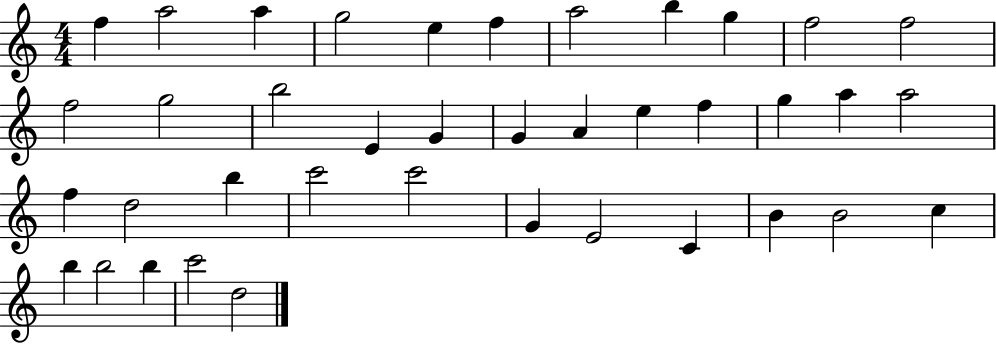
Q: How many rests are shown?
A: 0